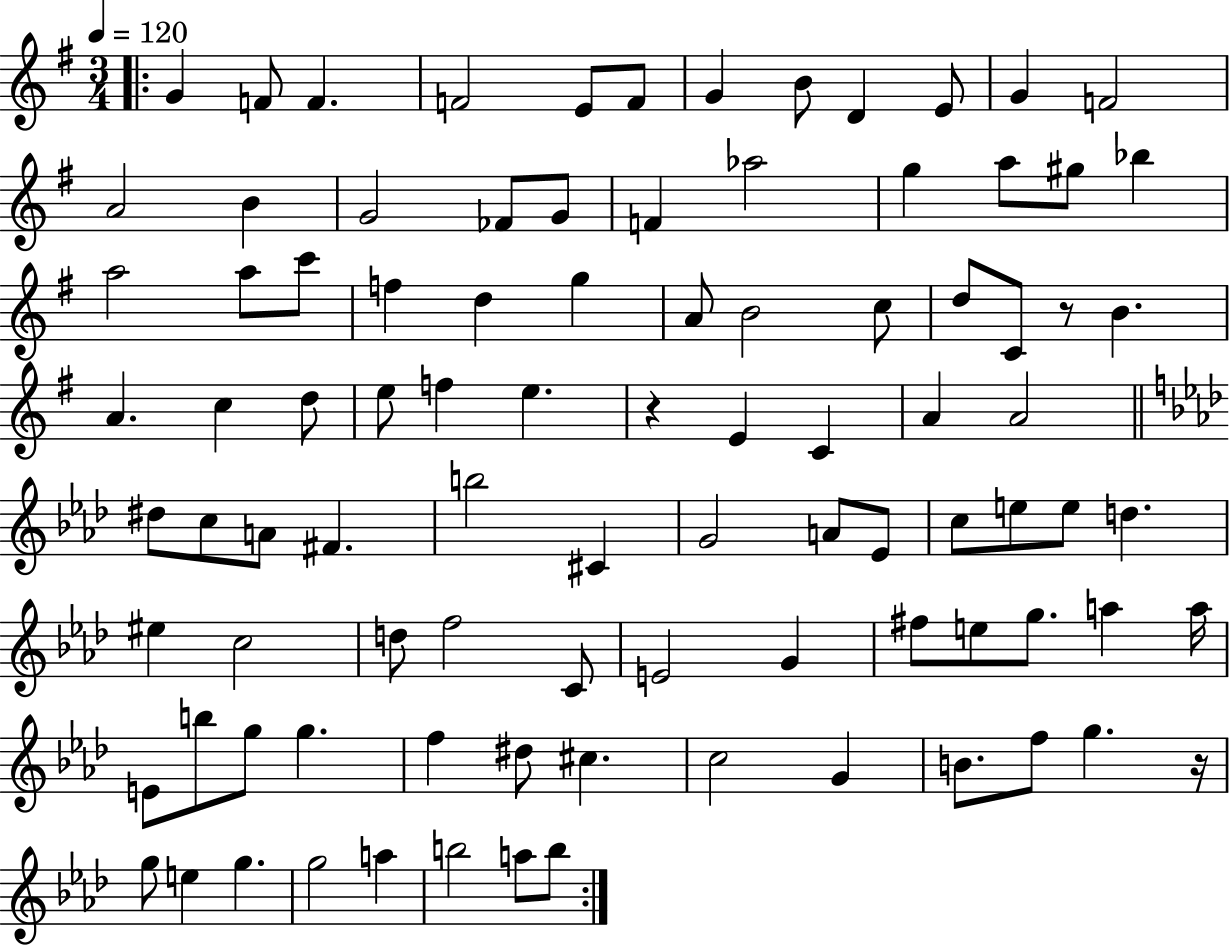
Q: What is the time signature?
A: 3/4